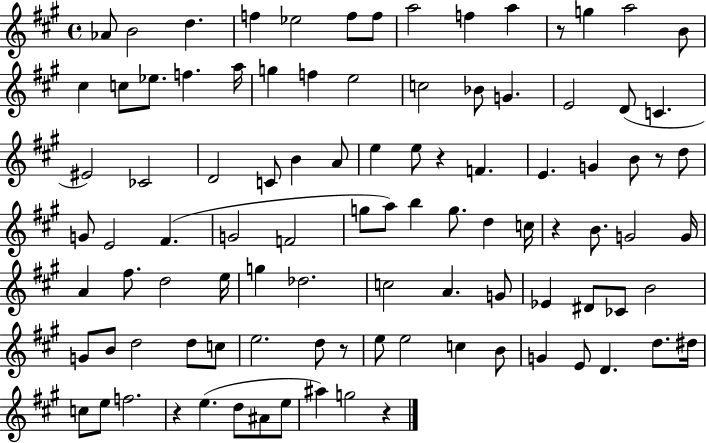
Ab4/e B4/h D5/q. F5/q Eb5/h F5/e F5/e A5/h F5/q A5/q R/e G5/q A5/h B4/e C#5/q C5/e Eb5/e. F5/q. A5/s G5/q F5/q E5/h C5/h Bb4/e G4/q. E4/h D4/e C4/q. E#4/h Cb4/h D4/h C4/e B4/q A4/e E5/q E5/e R/q F4/q. E4/q. G4/q B4/e R/e D5/e G4/e E4/h F#4/q. G4/h F4/h G5/e A5/e B5/q G5/e. D5/q C5/s R/q B4/e. G4/h G4/s A4/q F#5/e. D5/h E5/s G5/q Db5/h. C5/h A4/q. G4/e Eb4/q D#4/e Cb4/e B4/h G4/e B4/e D5/h D5/e C5/e E5/h. D5/e R/e E5/e E5/h C5/q B4/e G4/q E4/e D4/q. D5/e. D#5/s C5/e E5/e F5/h. R/q E5/q. D5/e A#4/e E5/e A#5/q G5/h R/q